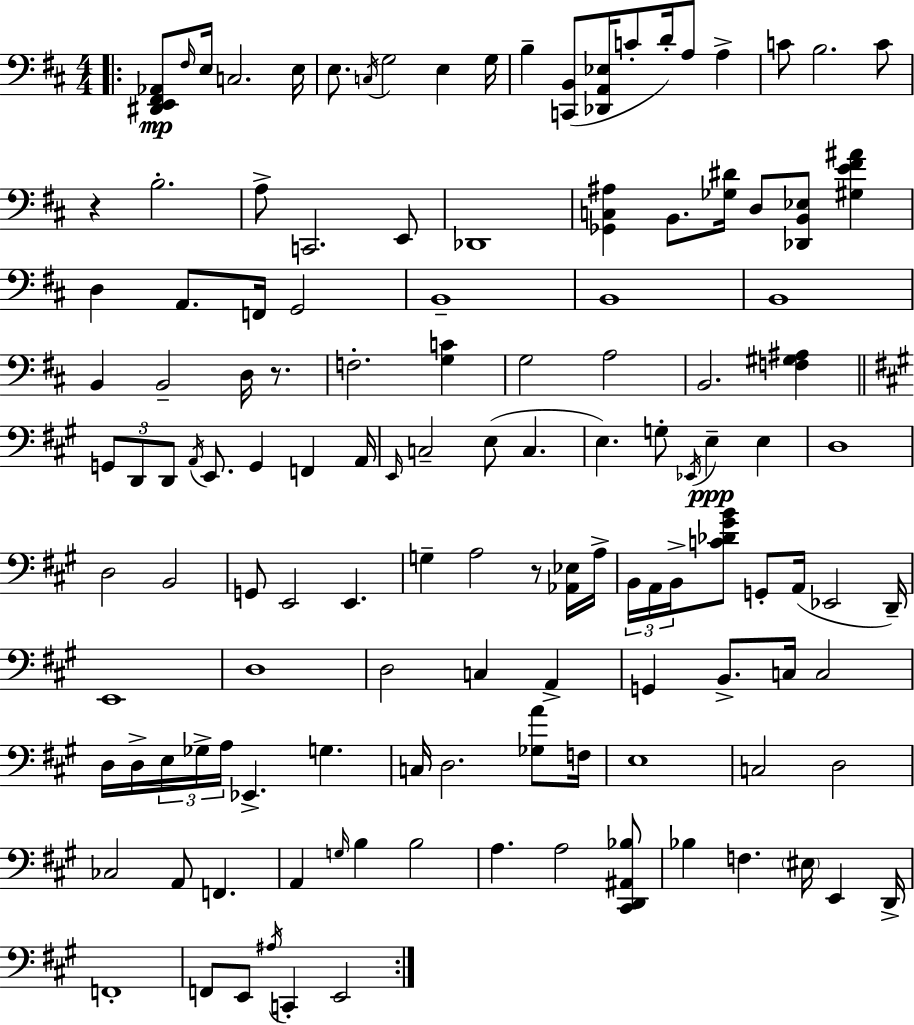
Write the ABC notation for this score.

X:1
T:
M:4/4
L:1/8
K:D clef=bass
|: !mp![^D,,E,,F,,_A,,] {F,/2} E,/2 =C,6 E,/2 | E,3/2 {/=C,/2} G,4 E,2 G,/2 | !tenuto!B,2 ([=C,,B,,] [_D,,A,,_E,]/2 .=C .=D/2) A, !accent!A,2 | =C B,6 =C |
z2 .B,6 | !accent!A, =C,,6 E,, | _D,,8 | [_G,,=C,^A,]2 B,,3/2 [_G,^D]/2 =D, [_D,,B,,_E,] [^G,=EF^A]2 |
D,2 A,,3/2 =F,,/2 G,,4 | !tenuto!B,,8 | B,,8 | B,,8 |
B,,2 !tenuto!B,,4 D,/2 z3/2 | .=F,6 [G,=C]2 | G,4 A,4 | B,,6 [=F,^G,^A,]2 ||
K:A clef=bass
(3=G,, D,, D,, {/A,,/2} E,,3/2 =G,,2 =F,,2 A,,/2 | {E,,/2} !tenuto!=C,4 (E, =C,3 | E,3) .=G, {/_E,,/2} !ppp!!tenuto!=E,2 =E,2 | D,8 |
D,4 B,,4 | =G,, E,,4 E,,3 | !tenuto!=G,2 A,4 z [_A,,_E,]/2 !accent!=A,/2 | (3B,,/2 A,,/2 !accent!B,,/2 [=C_DGB] .=G,, (A,,/2 _E,,4 !tenuto!=D,,/2) |
E,,8 | D,8 | D,4 =C,2 !accent!A,,2 | =G,,2 !accent!B,,3/2 =C,/2 =C,4 |
D,/2 !accent!D,/2 (3E,/2 !accent!_G,/2 A,/2 !accent!_E,,3 =G,3 | =C,/2 D,6 [_G,A] =F,/2 | E,8 | =C,4 D,4 |
_C,4 A,, =F,,3 | A,,2 {=G,/2} B,2 B,4 | A,3 A,4 [C,,D,,^A,,_B,] | _B,2 =F,3 ^E,/2 =E,,2 !accent!D,,/2 |
.=F,,8 | =F,, E,, {/^A,/2} .=C,,2 E,,4 :|